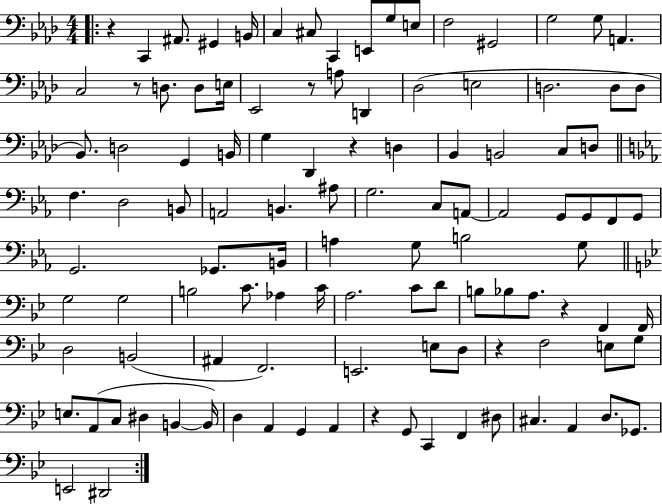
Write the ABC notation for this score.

X:1
T:
M:4/4
L:1/8
K:Ab clef=bass
|: z2 C,,2 ^A,,3/2 ^G,,2 =B,,/2 | C,2 ^C, =C,,2 =E,, G, =E, | F,4 ^G,,4 | G,4 G, =A,,3 |
C,4 z =D,3/2 =D, =E,/2 | E,,4 z =A, =D,,2 | (D,4 =E,4 | =D,6 =D, =D, |
B,,3/2) =D,4 G,,2 =B,,/2 | G,2 D,,2 z2 =D,2 | B,,2 =B,,4 C, =D, ||
K:Eb clef=bass
F,3 D,4 =B,, | =A,,4 =B,,3 ^A, | G,6 C, =A,,- | =A,,4 G,, G,, F,, G,, |
G,,6 _G,,3/2 =B,,/2 | =A,2 G, =B,4 G, ||
K:Bb clef=bass
G,4 G,4 | =B,4 C3/2 _A,2 C/2 | A,6 C D | =B, _B, A,3/2 z2 F,,2 F,,/2 |
D,4 (=B,,4 | ^A,,2 F,,6) | =E,,6 =E, D, | z2 F,4 =E, G, |
=E,3/2 (A,, C, ^D,2 =B,,2- =B,,/2) | D,2 A,,2 G,,2 A,,2 | z2 G,, C,,2 F,,2 ^D, | ^C,3 A,,2 D,3/2 _G,,3/2 |
=E,,4 ^D,,4 :|